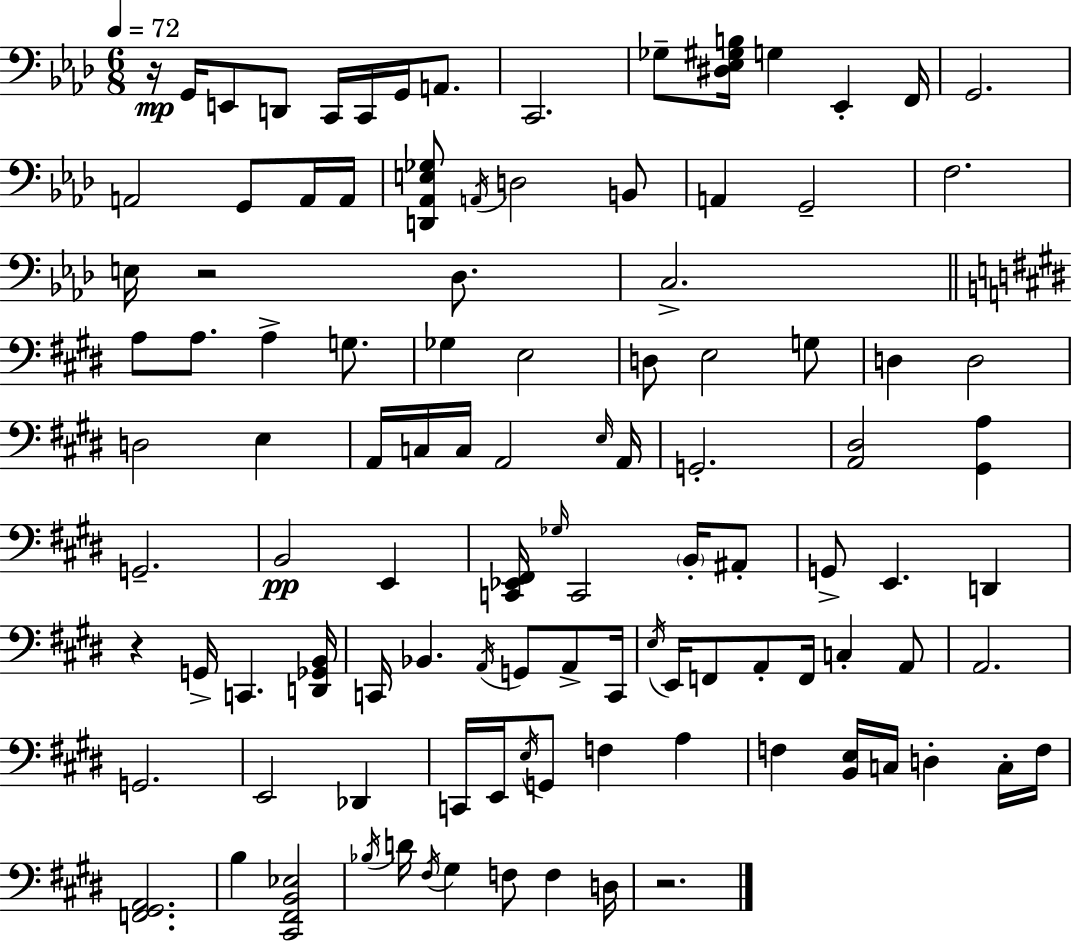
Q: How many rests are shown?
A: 4